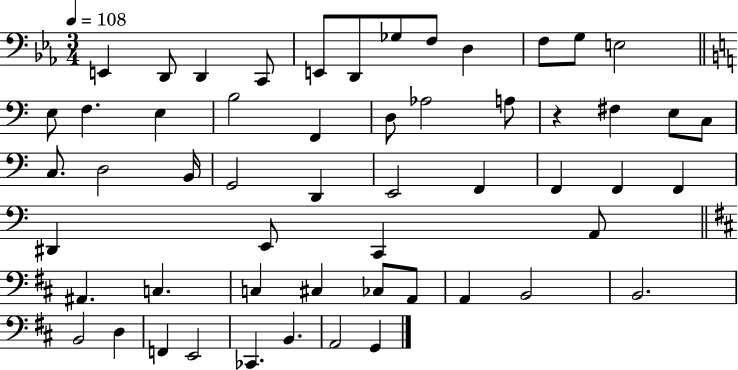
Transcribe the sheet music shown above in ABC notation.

X:1
T:
M:3/4
L:1/8
Q:1/4=108
K:Eb clef=bass
=E,,2 D,, D,,2 C,, | =E,, D,, _G, F, D,2 | F, G, =E,4 ||
K:C clef=bass
E, F,3 E,2 | B,4 F,,2 | D, _A,4 =A, | z2 ^F,2 E, C, |
C,3/2 D,4 B,,/2 | G,,4 D,,2 | E,,4 F,,2 | F,,2 F,,2 F,,2 |
^D,,2 E,, C,,2 A,, ||
K:Bm clef=bass
^A,,3 =C,3 | =C,2 ^C,2 _C, A,, | A,,2 B,,4 | B,,6 |
B,,4 D,2 | =F,,2 E,,4 | _C,,3 B,,3 | A,,4 G,,2 |]